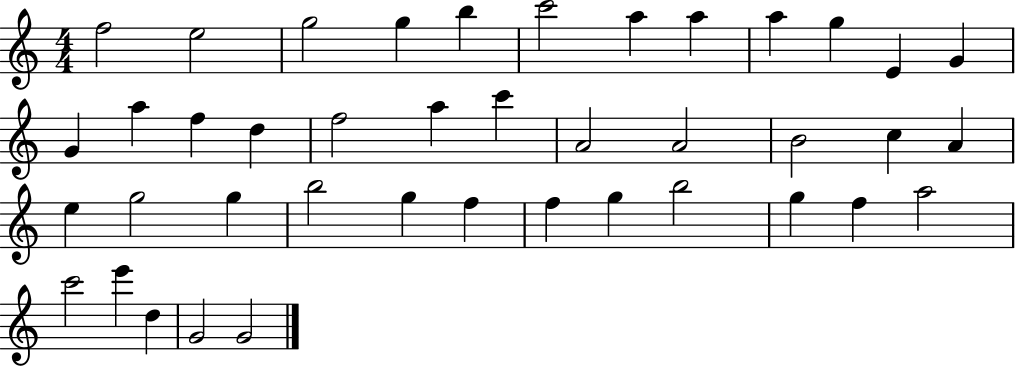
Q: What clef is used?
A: treble